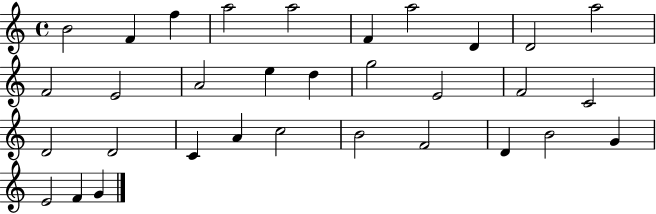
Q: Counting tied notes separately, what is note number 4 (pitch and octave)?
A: A5